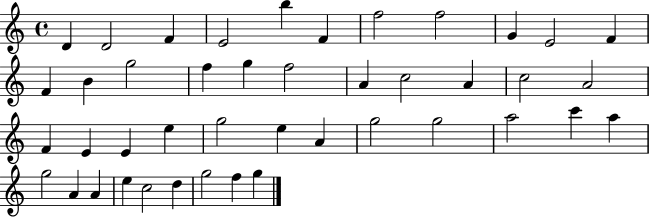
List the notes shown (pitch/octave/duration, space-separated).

D4/q D4/h F4/q E4/h B5/q F4/q F5/h F5/h G4/q E4/h F4/q F4/q B4/q G5/h F5/q G5/q F5/h A4/q C5/h A4/q C5/h A4/h F4/q E4/q E4/q E5/q G5/h E5/q A4/q G5/h G5/h A5/h C6/q A5/q G5/h A4/q A4/q E5/q C5/h D5/q G5/h F5/q G5/q